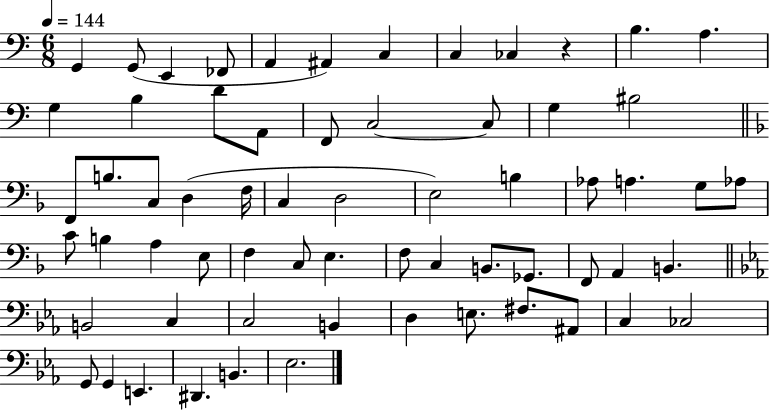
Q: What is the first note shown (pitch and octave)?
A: G2